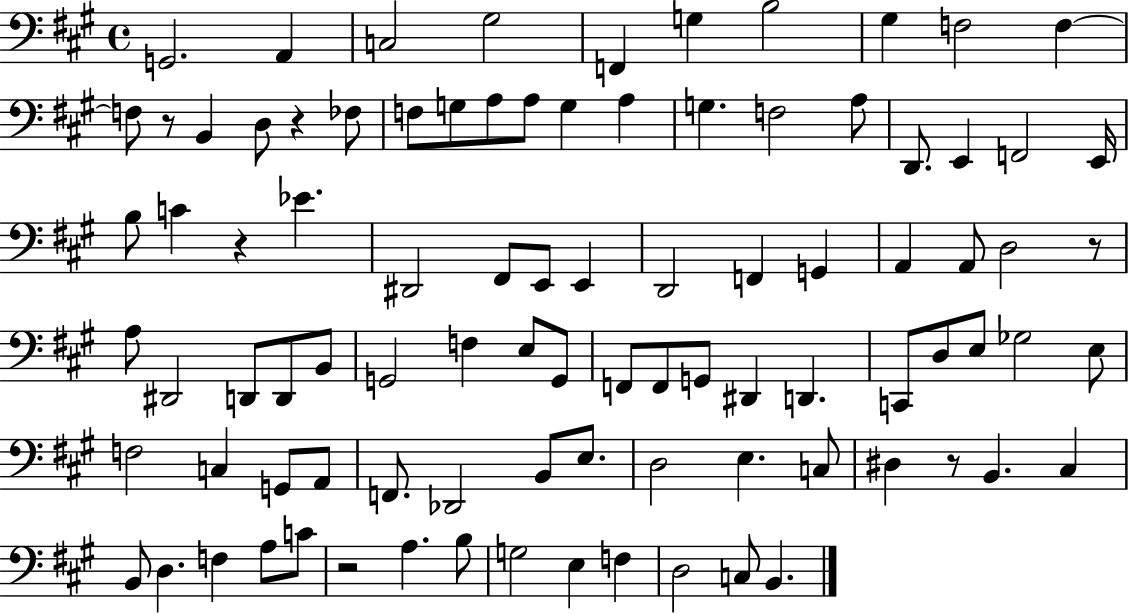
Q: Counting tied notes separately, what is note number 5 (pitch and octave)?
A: F2